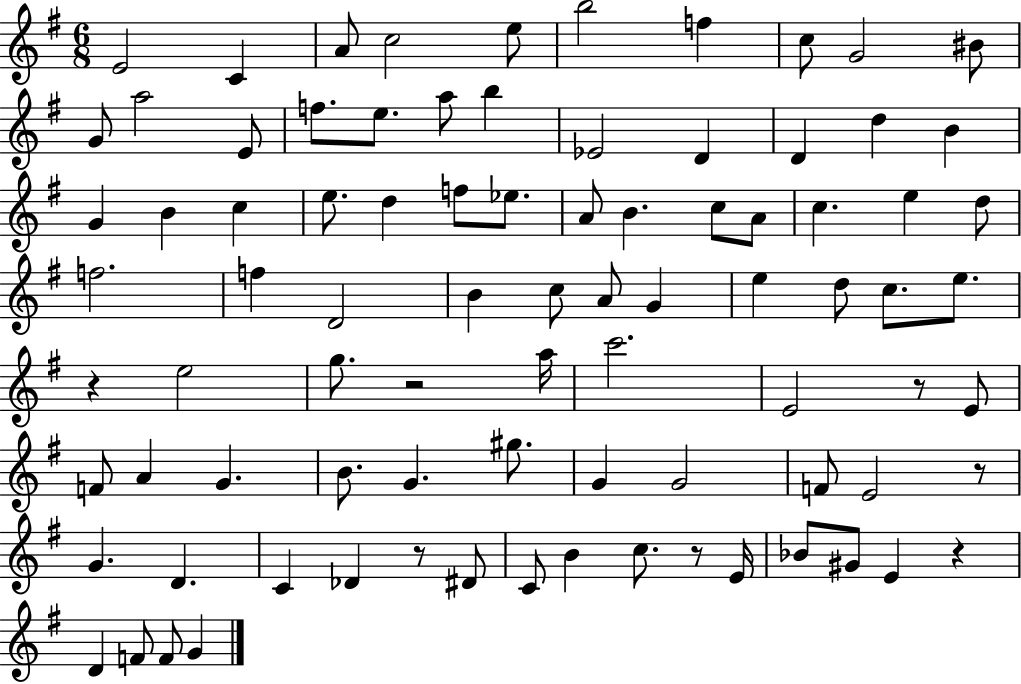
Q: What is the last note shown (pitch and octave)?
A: G4